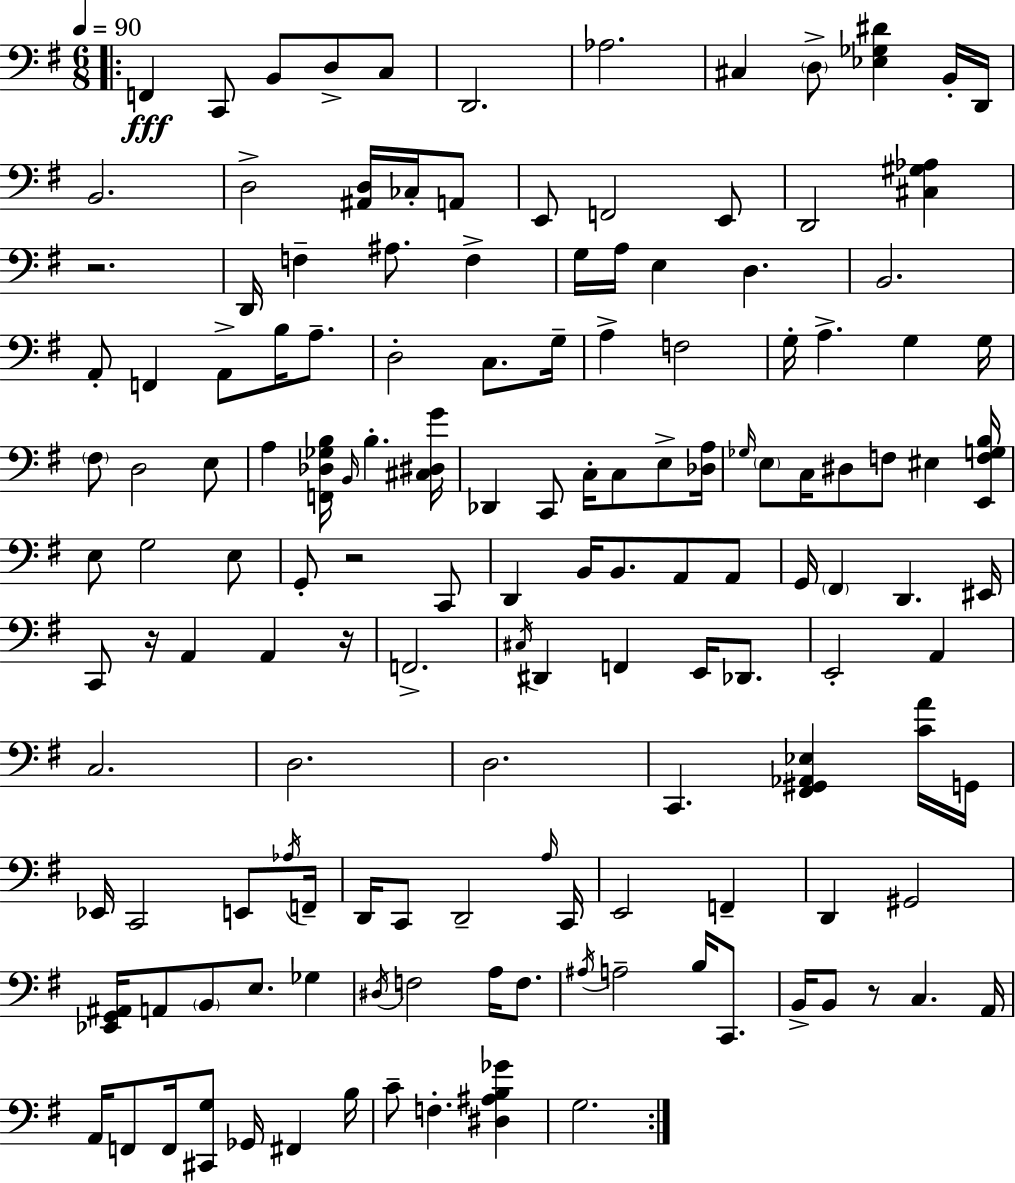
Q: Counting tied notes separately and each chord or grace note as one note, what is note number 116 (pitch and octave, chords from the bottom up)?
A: E3